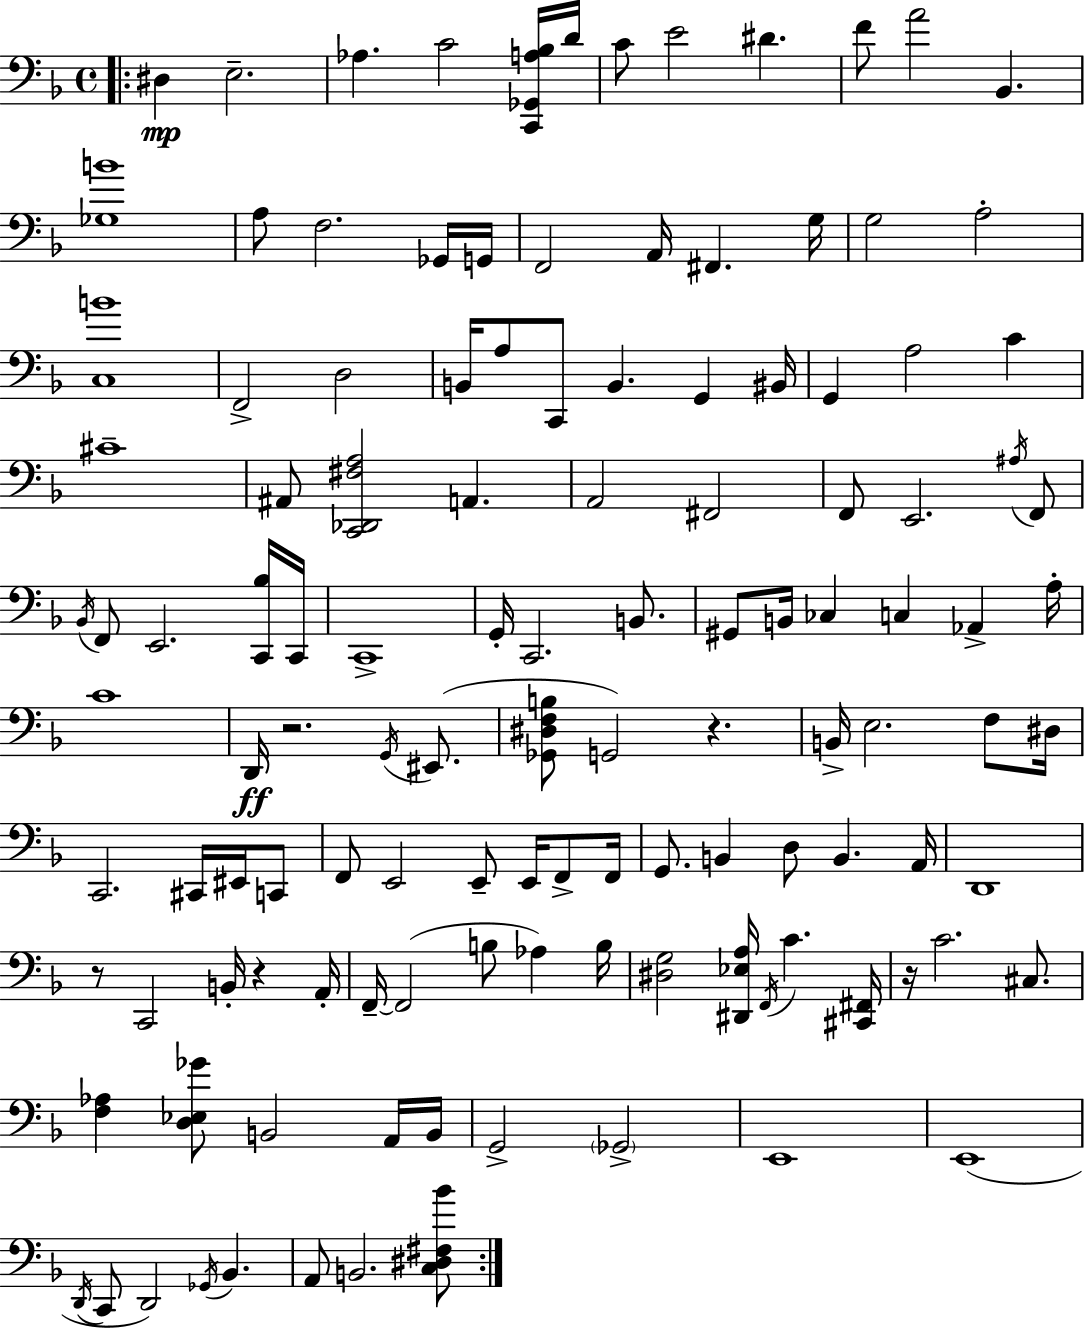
D#3/q E3/h. Ab3/q. C4/h [C2,Gb2,A3,Bb3]/s D4/s C4/e E4/h D#4/q. F4/e A4/h Bb2/q. [Gb3,B4]/w A3/e F3/h. Gb2/s G2/s F2/h A2/s F#2/q. G3/s G3/h A3/h [C3,B4]/w F2/h D3/h B2/s A3/e C2/e B2/q. G2/q B#2/s G2/q A3/h C4/q C#4/w A#2/e [C2,Db2,F#3,A3]/h A2/q. A2/h F#2/h F2/e E2/h. {A#3/s} F2/e {Bb2/s} F2/e E2/h. [C2,Bb3]/s C2/s C2/w G2/s C2/h. B2/e. G#2/e B2/s Cb3/q C3/q Ab2/q A3/s C4/w D2/s R/h. {G2/s} E#2/e. [Gb2,D#3,F3,B3]/e G2/h R/q. B2/s E3/h. F3/e D#3/s C2/h. C#2/s E#2/s C2/e F2/e E2/h E2/e E2/s F2/e F2/s G2/e. B2/q D3/e B2/q. A2/s D2/w R/e C2/h B2/s R/q A2/s F2/s F2/h B3/e Ab3/q B3/s [D#3,G3]/h [D#2,Eb3,A3]/s {F2/s} C4/q. [C#2,F#2]/s R/s C4/h. C#3/e. [F3,Ab3]/q [D3,Eb3,Gb4]/e B2/h A2/s B2/s G2/h Gb2/h E2/w E2/w {D2/s} C2/e D2/h {Gb2/s} Bb2/q. A2/e B2/h. [C3,D#3,F#3,Bb4]/e